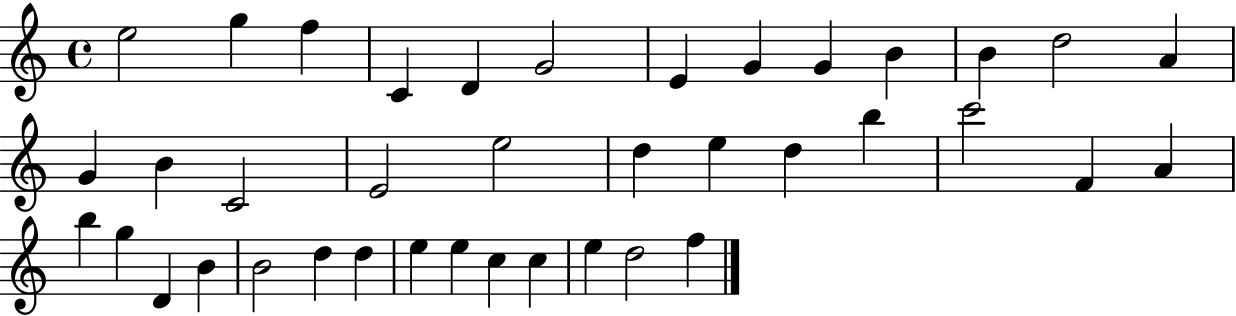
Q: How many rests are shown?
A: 0